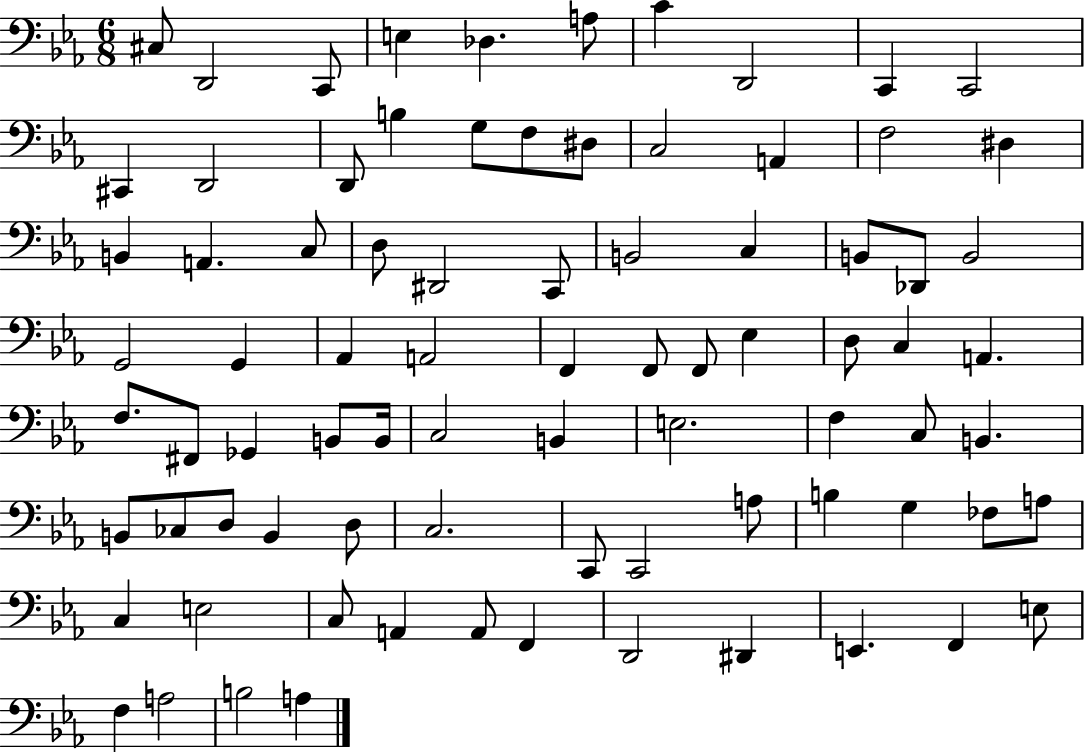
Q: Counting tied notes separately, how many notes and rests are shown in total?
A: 82